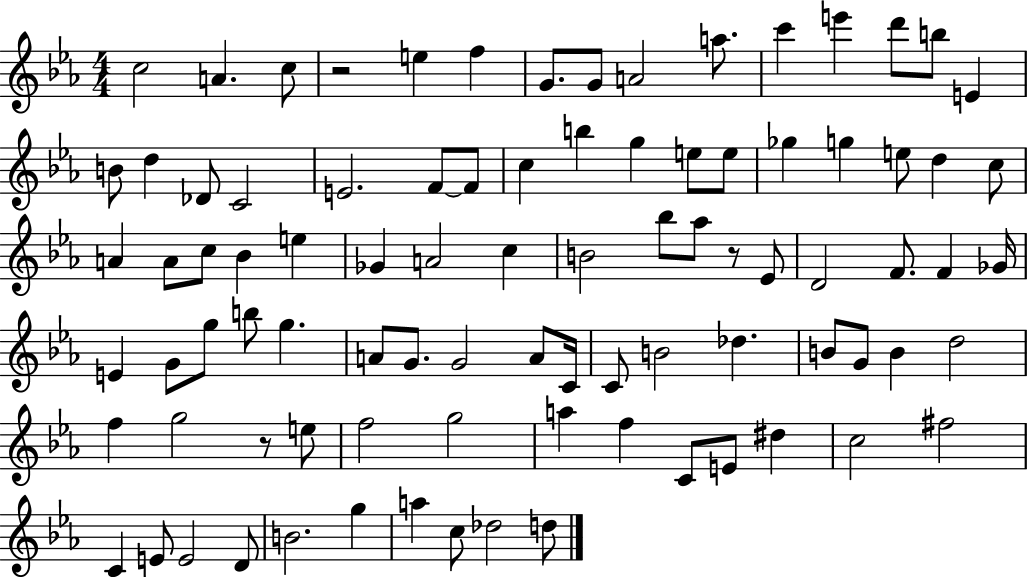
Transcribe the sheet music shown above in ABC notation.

X:1
T:
M:4/4
L:1/8
K:Eb
c4 =A3 c | z4 =e2 f2 | G3/2 G =A4 =a3/2 | c'2 =e'2 d' =b =E2 |
=B d2 _D C4 | =E6 F- F | c2 =b2 g2 =e =e | _g2 =g2 =e d2 c |
=A2 =A c B2 =e2 | _G2 =A4 c2 | =B4 _b a z E | D4 F3/2 F2 _G/2 |
=E2 G g =b g3 | =A G3/2 G4 =A C/2 | C =B4 _d3 | =B G =B2 d4 |
f2 g4 z =e | f4 g4 | =a2 f2 C =E ^d2 | c4 ^f4 |
C2 =E =E4 D | =B6 g2 | =a2 c _d4 =d |]